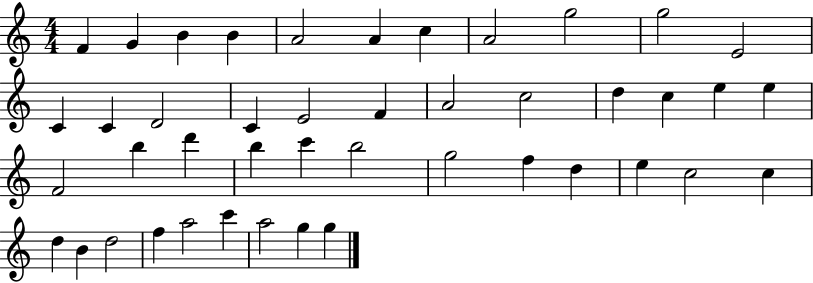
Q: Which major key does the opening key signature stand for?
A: C major